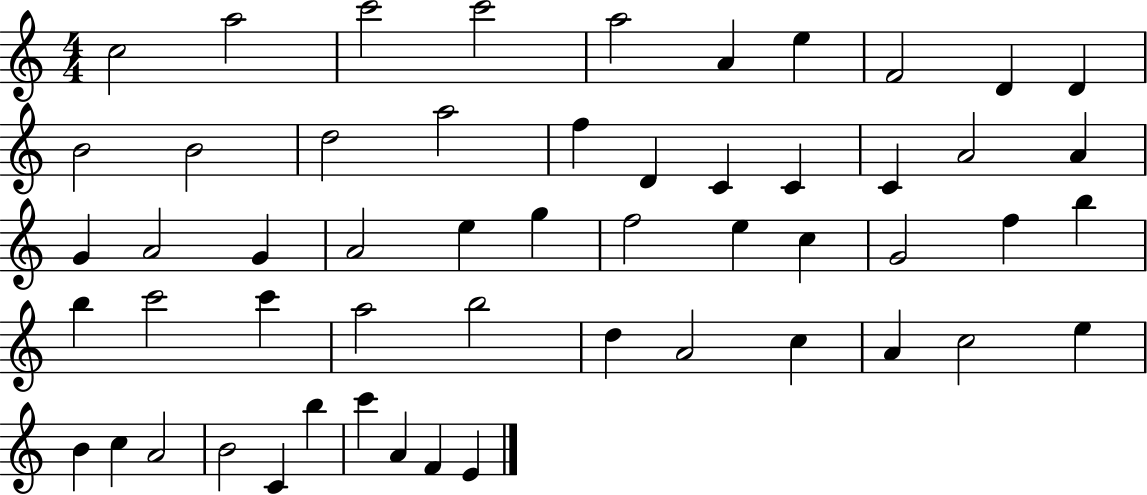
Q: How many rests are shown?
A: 0